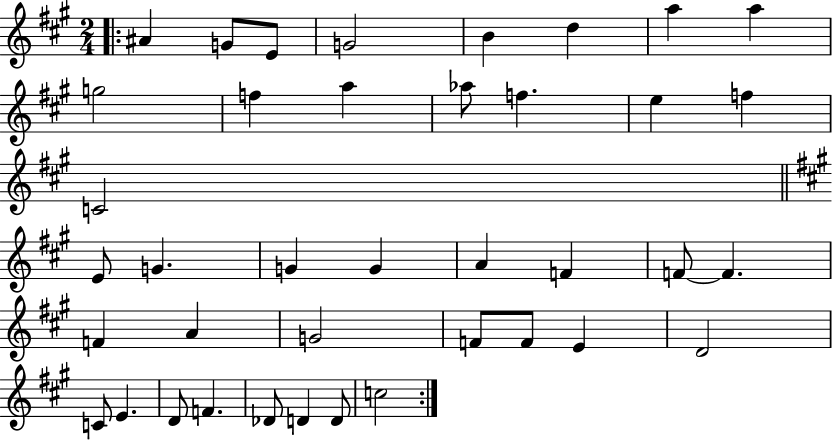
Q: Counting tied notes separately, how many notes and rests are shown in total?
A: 39